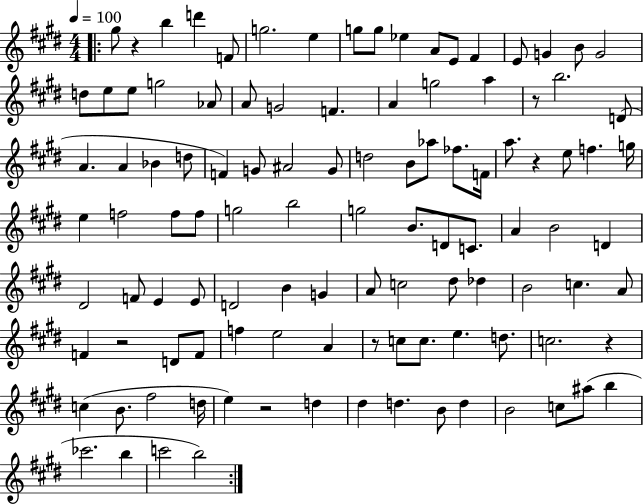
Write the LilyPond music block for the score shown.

{
  \clef treble
  \numericTimeSignature
  \time 4/4
  \key e \major
  \tempo 4 = 100
  \repeat volta 2 { \bar ".|:" gis''8 r4 b''4 d'''4 f'8 | g''2. e''4 | g''8 g''8 ees''4 a'8 e'8 fis'4 | e'8 g'4 b'8 g'2 | \break d''8 e''8 e''8 g''2 aes'8 | a'8 g'2 f'4. | a'4 g''2 a''4 | r8 b''2. d'8( | \break a'4. a'4 bes'4 d''8 | f'4) g'8 ais'2 g'8 | d''2 b'8 aes''8 fes''8. f'16 | a''8. r4 e''8 f''4. g''16 | \break e''4 f''2 f''8 f''8 | g''2 b''2 | g''2 b'8. d'8 c'8. | a'4 b'2 d'4 | \break dis'2 f'8 e'4 e'8 | d'2 b'4 g'4 | a'8 c''2 dis''8 des''4 | b'2 c''4. a'8 | \break f'4 r2 d'8 f'8 | f''4 e''2 a'4 | r8 c''8 c''8. e''4. d''8. | c''2. r4 | \break c''4( b'8. fis''2 d''16 | e''4) r2 d''4 | dis''4 d''4. b'8 d''4 | b'2 c''8 ais''8( b''4 | \break ces'''2. b''4 | c'''2 b''2) | }
}